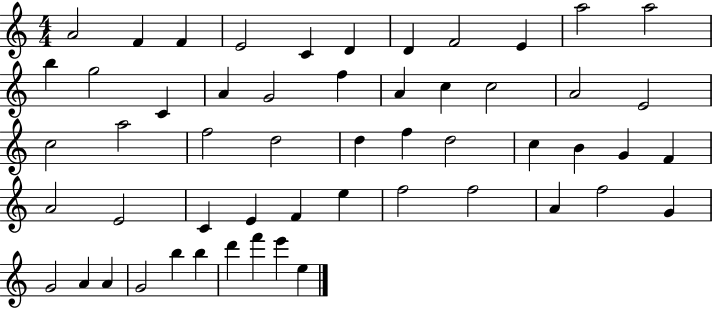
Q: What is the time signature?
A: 4/4